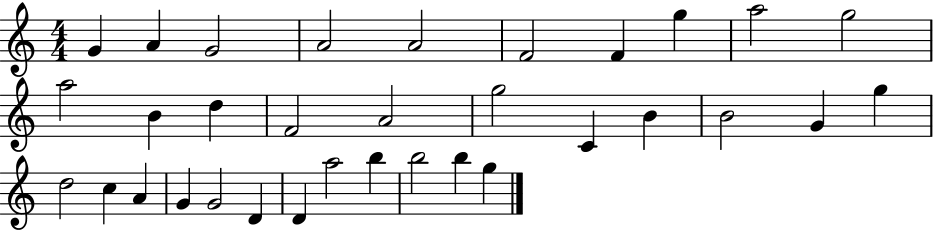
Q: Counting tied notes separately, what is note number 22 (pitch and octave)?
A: D5